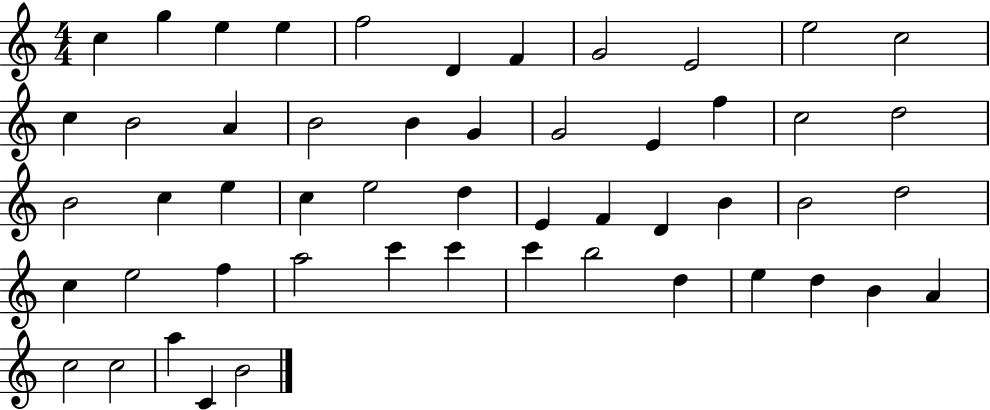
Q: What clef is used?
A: treble